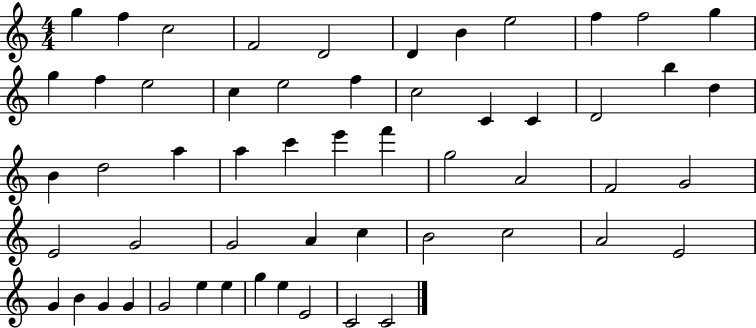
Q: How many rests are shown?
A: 0